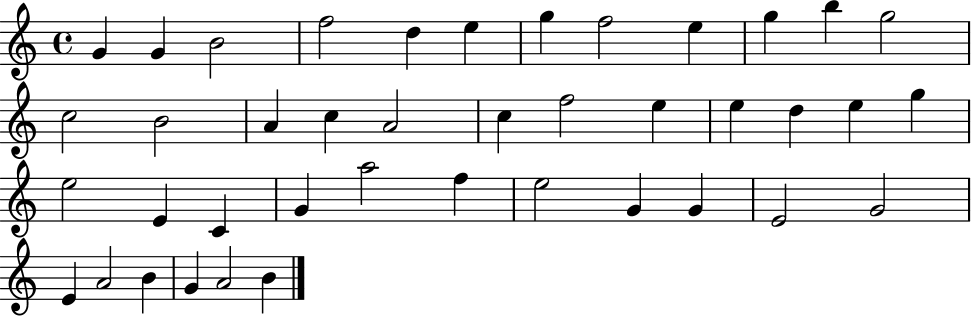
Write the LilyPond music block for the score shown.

{
  \clef treble
  \time 4/4
  \defaultTimeSignature
  \key c \major
  g'4 g'4 b'2 | f''2 d''4 e''4 | g''4 f''2 e''4 | g''4 b''4 g''2 | \break c''2 b'2 | a'4 c''4 a'2 | c''4 f''2 e''4 | e''4 d''4 e''4 g''4 | \break e''2 e'4 c'4 | g'4 a''2 f''4 | e''2 g'4 g'4 | e'2 g'2 | \break e'4 a'2 b'4 | g'4 a'2 b'4 | \bar "|."
}